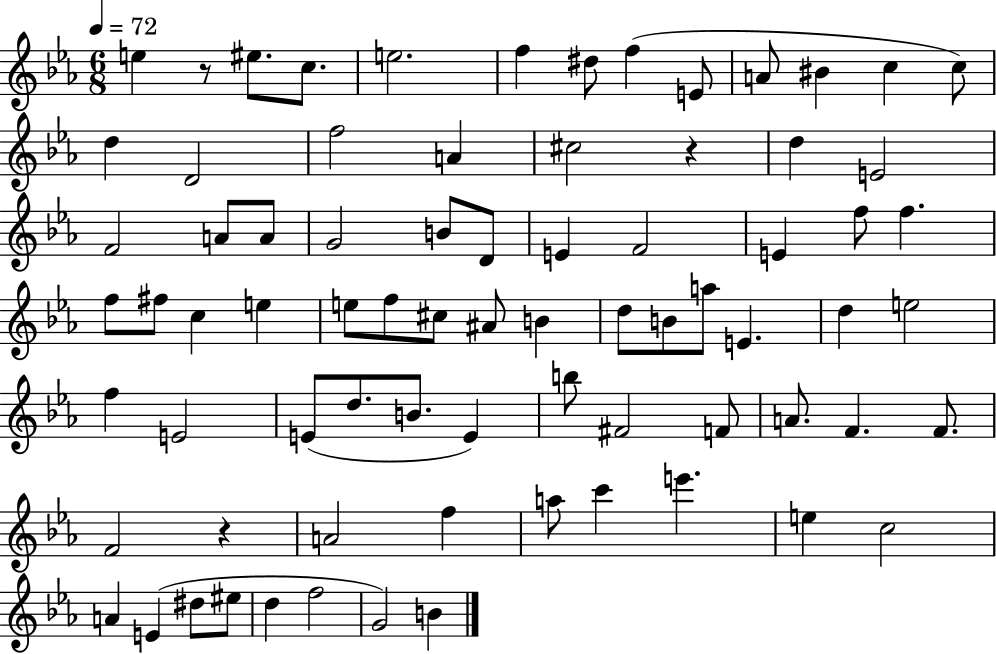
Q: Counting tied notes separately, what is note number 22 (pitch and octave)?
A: A4